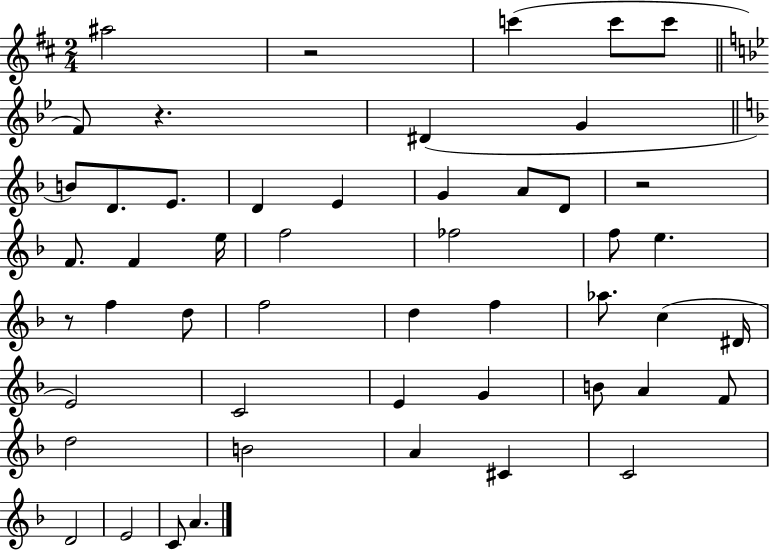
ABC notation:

X:1
T:
M:2/4
L:1/8
K:D
^a4 | z4 | (=c'2 =c' =c' ||
K:Bb
F) z3 | (^D2 G2 ||
K:F
=B) D3/2 E3/2 | D2 E2 | G2 A D | z4 |
F3/2 F2 e/2 | f4 | _f4 | f e3 |
z f2 d | f4 | d2 f2 | _a3/2 (c2 ^D/2 |
E4) | C4 | E2 G2 | =B A2 F |
d4 | =B4 | A2 ^C2 | C4 |
D4 | E4 | C A3 |]